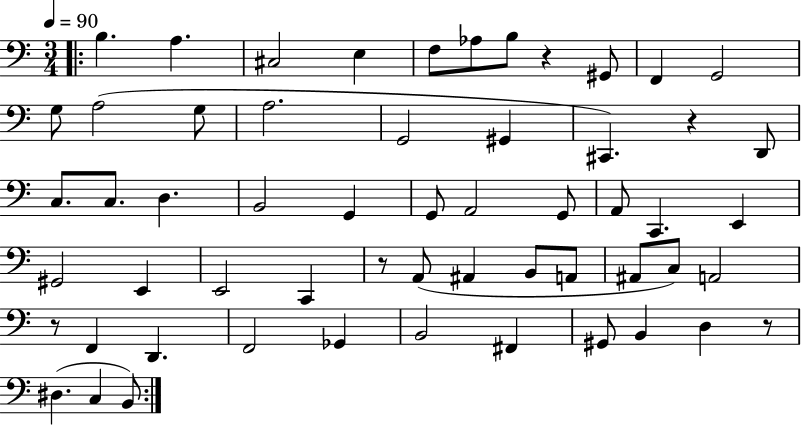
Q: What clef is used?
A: bass